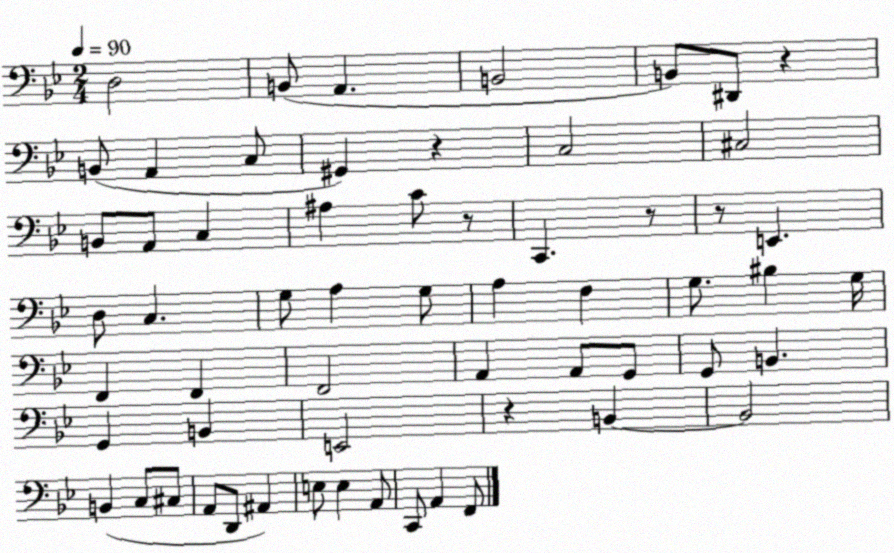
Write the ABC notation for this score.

X:1
T:
M:2/4
L:1/8
Q:1/4=90
K:Bb clef=bass
D,4 | (=B,, A,,3 | =B,,4 | =B,,) ^D,, z2 |
(=B,, A,,2 C, | ^G,,2) z2 | C,4 | ^C,4 |
=B,, A,, C,2 | ^A,2 C z | C,,3 z | z =E,,3 |
D, C,3 | G, A,2 G, | A,2 F,2 | G,3/2 ^B,2 G,/2 |
F,,2 F,,2 | F,,4 | A,,2 A,, G,, | G,, =B,,3 |
G,,2 =B,,2 | =E,,4 | z2 =B,,2- | =B,,4 |
(=B,,2 C, ^C, | A,, D,, ^A,,2) | =E, =E,2 A,, | C,, A,,2 F,, |]